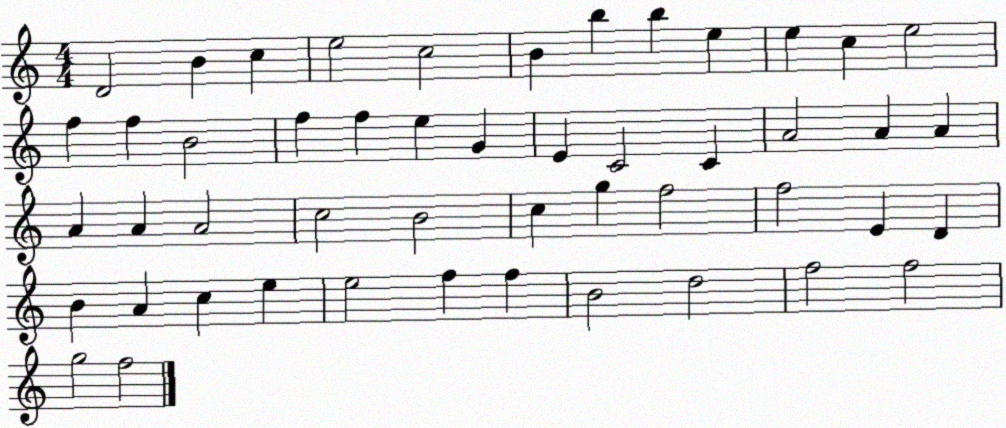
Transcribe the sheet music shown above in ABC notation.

X:1
T:
M:4/4
L:1/8
K:C
D4 B2 c2 | e4 c4 | B2 b2 b2 e2 | e2 c2 e4 |
f2 f2 B4 | f2 f2 e2 G2 | E2 C4 C2 | A4 A2 A2 |
A2 A2 A4 | c4 B4 | c2 g2 f4 | f4 E2 D2 |
B2 A2 c2 e2 | e4 f2 f2 | B4 d4 | f4 f4 |
g4 f4 |]